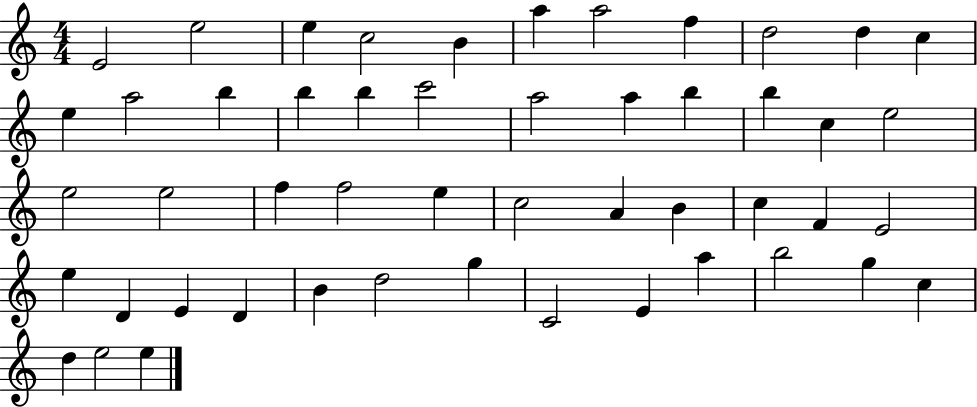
E4/h E5/h E5/q C5/h B4/q A5/q A5/h F5/q D5/h D5/q C5/q E5/q A5/h B5/q B5/q B5/q C6/h A5/h A5/q B5/q B5/q C5/q E5/h E5/h E5/h F5/q F5/h E5/q C5/h A4/q B4/q C5/q F4/q E4/h E5/q D4/q E4/q D4/q B4/q D5/h G5/q C4/h E4/q A5/q B5/h G5/q C5/q D5/q E5/h E5/q